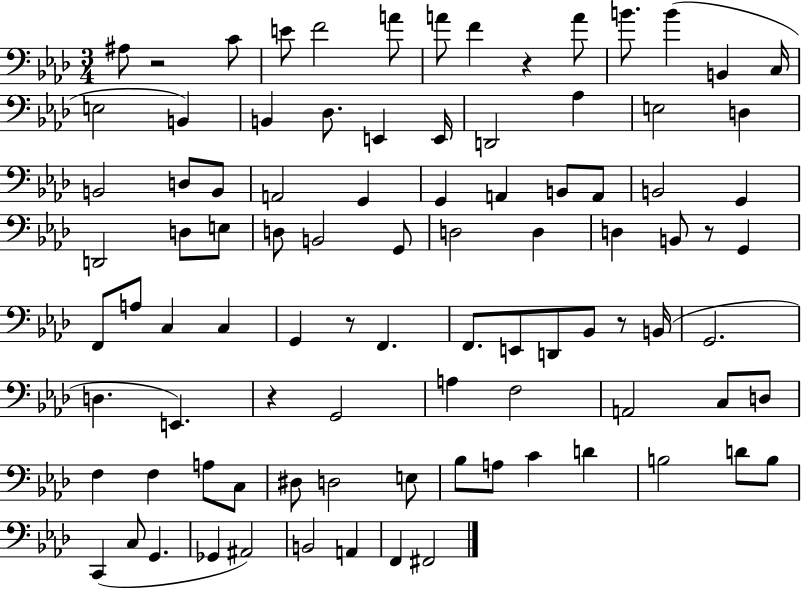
{
  \clef bass
  \numericTimeSignature
  \time 3/4
  \key aes \major
  ais8 r2 c'8 | e'8 f'2 a'8 | a'8 f'4 r4 a'8 | b'8. b'4( b,4 c16 | \break e2 b,4) | b,4 des8. e,4 e,16 | d,2 aes4 | e2 d4 | \break b,2 d8 b,8 | a,2 g,4 | g,4 a,4 b,8 a,8 | b,2 g,4 | \break d,2 d8 e8 | d8 b,2 g,8 | d2 d4 | d4 b,8 r8 g,4 | \break f,8 a8 c4 c4 | g,4 r8 f,4. | f,8. e,8 d,8 bes,8 r8 b,16( | g,2. | \break d4. e,4.) | r4 g,2 | a4 f2 | a,2 c8 d8 | \break f4 f4 a8 c8 | dis8 d2 e8 | bes8 a8 c'4 d'4 | b2 d'8 b8 | \break c,4( c8 g,4. | ges,4 ais,2) | b,2 a,4 | f,4 fis,2 | \break \bar "|."
}